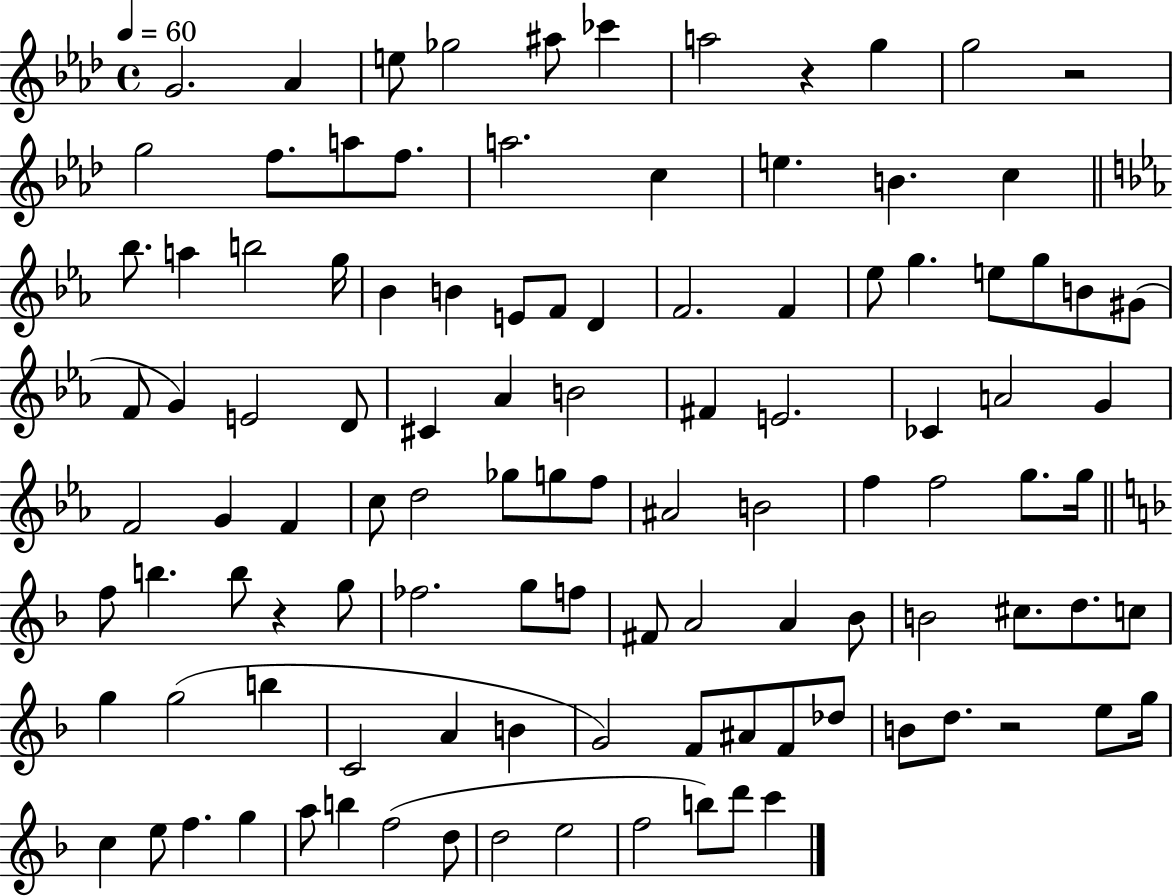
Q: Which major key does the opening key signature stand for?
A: Ab major